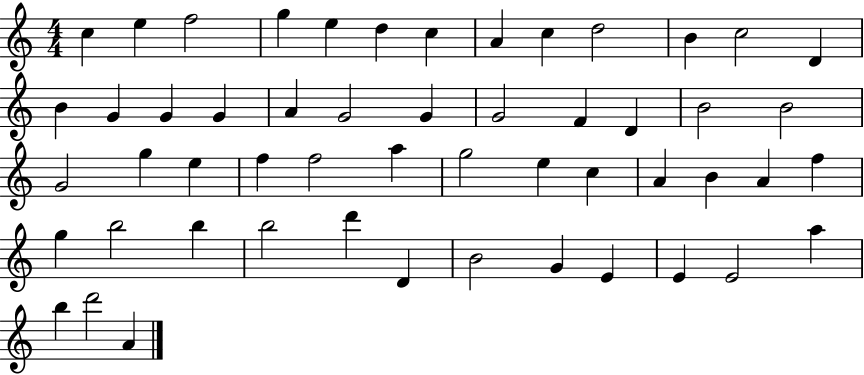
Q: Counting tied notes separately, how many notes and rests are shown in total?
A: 53